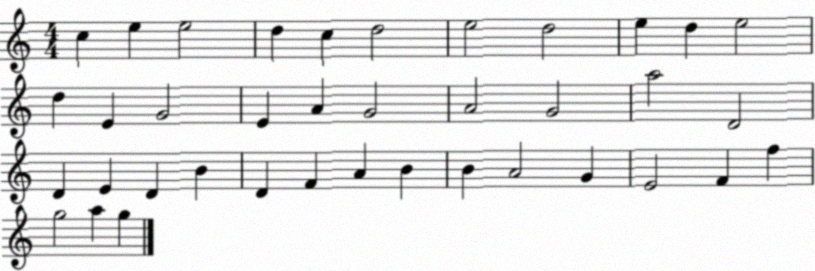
X:1
T:
M:4/4
L:1/8
K:C
c2 e2 e4 | d2 c2 d4 | e4 d4 | e2 d2 e4 |
d2 E2 G4 | E2 A2 G4 | A4 G4 | a4 D4 |
D2 E2 D2 B2 | D2 F2 A2 B2 | B2 A4 G2 | E4 F2 f2 |
g4 a2 g2 |]